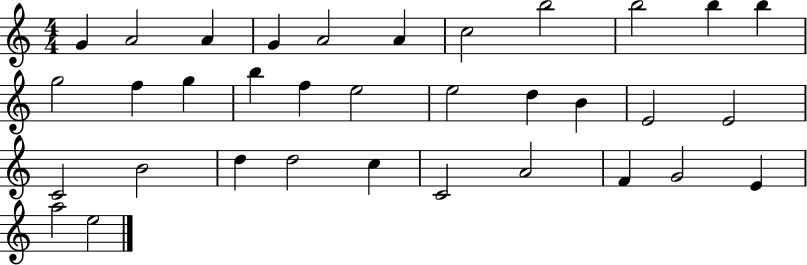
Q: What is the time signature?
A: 4/4